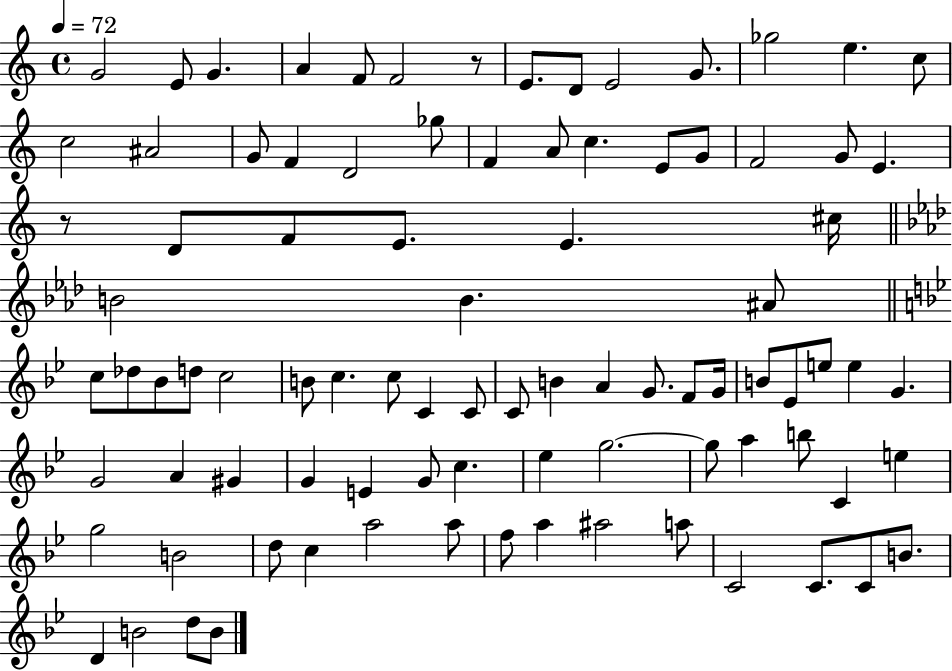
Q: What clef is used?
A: treble